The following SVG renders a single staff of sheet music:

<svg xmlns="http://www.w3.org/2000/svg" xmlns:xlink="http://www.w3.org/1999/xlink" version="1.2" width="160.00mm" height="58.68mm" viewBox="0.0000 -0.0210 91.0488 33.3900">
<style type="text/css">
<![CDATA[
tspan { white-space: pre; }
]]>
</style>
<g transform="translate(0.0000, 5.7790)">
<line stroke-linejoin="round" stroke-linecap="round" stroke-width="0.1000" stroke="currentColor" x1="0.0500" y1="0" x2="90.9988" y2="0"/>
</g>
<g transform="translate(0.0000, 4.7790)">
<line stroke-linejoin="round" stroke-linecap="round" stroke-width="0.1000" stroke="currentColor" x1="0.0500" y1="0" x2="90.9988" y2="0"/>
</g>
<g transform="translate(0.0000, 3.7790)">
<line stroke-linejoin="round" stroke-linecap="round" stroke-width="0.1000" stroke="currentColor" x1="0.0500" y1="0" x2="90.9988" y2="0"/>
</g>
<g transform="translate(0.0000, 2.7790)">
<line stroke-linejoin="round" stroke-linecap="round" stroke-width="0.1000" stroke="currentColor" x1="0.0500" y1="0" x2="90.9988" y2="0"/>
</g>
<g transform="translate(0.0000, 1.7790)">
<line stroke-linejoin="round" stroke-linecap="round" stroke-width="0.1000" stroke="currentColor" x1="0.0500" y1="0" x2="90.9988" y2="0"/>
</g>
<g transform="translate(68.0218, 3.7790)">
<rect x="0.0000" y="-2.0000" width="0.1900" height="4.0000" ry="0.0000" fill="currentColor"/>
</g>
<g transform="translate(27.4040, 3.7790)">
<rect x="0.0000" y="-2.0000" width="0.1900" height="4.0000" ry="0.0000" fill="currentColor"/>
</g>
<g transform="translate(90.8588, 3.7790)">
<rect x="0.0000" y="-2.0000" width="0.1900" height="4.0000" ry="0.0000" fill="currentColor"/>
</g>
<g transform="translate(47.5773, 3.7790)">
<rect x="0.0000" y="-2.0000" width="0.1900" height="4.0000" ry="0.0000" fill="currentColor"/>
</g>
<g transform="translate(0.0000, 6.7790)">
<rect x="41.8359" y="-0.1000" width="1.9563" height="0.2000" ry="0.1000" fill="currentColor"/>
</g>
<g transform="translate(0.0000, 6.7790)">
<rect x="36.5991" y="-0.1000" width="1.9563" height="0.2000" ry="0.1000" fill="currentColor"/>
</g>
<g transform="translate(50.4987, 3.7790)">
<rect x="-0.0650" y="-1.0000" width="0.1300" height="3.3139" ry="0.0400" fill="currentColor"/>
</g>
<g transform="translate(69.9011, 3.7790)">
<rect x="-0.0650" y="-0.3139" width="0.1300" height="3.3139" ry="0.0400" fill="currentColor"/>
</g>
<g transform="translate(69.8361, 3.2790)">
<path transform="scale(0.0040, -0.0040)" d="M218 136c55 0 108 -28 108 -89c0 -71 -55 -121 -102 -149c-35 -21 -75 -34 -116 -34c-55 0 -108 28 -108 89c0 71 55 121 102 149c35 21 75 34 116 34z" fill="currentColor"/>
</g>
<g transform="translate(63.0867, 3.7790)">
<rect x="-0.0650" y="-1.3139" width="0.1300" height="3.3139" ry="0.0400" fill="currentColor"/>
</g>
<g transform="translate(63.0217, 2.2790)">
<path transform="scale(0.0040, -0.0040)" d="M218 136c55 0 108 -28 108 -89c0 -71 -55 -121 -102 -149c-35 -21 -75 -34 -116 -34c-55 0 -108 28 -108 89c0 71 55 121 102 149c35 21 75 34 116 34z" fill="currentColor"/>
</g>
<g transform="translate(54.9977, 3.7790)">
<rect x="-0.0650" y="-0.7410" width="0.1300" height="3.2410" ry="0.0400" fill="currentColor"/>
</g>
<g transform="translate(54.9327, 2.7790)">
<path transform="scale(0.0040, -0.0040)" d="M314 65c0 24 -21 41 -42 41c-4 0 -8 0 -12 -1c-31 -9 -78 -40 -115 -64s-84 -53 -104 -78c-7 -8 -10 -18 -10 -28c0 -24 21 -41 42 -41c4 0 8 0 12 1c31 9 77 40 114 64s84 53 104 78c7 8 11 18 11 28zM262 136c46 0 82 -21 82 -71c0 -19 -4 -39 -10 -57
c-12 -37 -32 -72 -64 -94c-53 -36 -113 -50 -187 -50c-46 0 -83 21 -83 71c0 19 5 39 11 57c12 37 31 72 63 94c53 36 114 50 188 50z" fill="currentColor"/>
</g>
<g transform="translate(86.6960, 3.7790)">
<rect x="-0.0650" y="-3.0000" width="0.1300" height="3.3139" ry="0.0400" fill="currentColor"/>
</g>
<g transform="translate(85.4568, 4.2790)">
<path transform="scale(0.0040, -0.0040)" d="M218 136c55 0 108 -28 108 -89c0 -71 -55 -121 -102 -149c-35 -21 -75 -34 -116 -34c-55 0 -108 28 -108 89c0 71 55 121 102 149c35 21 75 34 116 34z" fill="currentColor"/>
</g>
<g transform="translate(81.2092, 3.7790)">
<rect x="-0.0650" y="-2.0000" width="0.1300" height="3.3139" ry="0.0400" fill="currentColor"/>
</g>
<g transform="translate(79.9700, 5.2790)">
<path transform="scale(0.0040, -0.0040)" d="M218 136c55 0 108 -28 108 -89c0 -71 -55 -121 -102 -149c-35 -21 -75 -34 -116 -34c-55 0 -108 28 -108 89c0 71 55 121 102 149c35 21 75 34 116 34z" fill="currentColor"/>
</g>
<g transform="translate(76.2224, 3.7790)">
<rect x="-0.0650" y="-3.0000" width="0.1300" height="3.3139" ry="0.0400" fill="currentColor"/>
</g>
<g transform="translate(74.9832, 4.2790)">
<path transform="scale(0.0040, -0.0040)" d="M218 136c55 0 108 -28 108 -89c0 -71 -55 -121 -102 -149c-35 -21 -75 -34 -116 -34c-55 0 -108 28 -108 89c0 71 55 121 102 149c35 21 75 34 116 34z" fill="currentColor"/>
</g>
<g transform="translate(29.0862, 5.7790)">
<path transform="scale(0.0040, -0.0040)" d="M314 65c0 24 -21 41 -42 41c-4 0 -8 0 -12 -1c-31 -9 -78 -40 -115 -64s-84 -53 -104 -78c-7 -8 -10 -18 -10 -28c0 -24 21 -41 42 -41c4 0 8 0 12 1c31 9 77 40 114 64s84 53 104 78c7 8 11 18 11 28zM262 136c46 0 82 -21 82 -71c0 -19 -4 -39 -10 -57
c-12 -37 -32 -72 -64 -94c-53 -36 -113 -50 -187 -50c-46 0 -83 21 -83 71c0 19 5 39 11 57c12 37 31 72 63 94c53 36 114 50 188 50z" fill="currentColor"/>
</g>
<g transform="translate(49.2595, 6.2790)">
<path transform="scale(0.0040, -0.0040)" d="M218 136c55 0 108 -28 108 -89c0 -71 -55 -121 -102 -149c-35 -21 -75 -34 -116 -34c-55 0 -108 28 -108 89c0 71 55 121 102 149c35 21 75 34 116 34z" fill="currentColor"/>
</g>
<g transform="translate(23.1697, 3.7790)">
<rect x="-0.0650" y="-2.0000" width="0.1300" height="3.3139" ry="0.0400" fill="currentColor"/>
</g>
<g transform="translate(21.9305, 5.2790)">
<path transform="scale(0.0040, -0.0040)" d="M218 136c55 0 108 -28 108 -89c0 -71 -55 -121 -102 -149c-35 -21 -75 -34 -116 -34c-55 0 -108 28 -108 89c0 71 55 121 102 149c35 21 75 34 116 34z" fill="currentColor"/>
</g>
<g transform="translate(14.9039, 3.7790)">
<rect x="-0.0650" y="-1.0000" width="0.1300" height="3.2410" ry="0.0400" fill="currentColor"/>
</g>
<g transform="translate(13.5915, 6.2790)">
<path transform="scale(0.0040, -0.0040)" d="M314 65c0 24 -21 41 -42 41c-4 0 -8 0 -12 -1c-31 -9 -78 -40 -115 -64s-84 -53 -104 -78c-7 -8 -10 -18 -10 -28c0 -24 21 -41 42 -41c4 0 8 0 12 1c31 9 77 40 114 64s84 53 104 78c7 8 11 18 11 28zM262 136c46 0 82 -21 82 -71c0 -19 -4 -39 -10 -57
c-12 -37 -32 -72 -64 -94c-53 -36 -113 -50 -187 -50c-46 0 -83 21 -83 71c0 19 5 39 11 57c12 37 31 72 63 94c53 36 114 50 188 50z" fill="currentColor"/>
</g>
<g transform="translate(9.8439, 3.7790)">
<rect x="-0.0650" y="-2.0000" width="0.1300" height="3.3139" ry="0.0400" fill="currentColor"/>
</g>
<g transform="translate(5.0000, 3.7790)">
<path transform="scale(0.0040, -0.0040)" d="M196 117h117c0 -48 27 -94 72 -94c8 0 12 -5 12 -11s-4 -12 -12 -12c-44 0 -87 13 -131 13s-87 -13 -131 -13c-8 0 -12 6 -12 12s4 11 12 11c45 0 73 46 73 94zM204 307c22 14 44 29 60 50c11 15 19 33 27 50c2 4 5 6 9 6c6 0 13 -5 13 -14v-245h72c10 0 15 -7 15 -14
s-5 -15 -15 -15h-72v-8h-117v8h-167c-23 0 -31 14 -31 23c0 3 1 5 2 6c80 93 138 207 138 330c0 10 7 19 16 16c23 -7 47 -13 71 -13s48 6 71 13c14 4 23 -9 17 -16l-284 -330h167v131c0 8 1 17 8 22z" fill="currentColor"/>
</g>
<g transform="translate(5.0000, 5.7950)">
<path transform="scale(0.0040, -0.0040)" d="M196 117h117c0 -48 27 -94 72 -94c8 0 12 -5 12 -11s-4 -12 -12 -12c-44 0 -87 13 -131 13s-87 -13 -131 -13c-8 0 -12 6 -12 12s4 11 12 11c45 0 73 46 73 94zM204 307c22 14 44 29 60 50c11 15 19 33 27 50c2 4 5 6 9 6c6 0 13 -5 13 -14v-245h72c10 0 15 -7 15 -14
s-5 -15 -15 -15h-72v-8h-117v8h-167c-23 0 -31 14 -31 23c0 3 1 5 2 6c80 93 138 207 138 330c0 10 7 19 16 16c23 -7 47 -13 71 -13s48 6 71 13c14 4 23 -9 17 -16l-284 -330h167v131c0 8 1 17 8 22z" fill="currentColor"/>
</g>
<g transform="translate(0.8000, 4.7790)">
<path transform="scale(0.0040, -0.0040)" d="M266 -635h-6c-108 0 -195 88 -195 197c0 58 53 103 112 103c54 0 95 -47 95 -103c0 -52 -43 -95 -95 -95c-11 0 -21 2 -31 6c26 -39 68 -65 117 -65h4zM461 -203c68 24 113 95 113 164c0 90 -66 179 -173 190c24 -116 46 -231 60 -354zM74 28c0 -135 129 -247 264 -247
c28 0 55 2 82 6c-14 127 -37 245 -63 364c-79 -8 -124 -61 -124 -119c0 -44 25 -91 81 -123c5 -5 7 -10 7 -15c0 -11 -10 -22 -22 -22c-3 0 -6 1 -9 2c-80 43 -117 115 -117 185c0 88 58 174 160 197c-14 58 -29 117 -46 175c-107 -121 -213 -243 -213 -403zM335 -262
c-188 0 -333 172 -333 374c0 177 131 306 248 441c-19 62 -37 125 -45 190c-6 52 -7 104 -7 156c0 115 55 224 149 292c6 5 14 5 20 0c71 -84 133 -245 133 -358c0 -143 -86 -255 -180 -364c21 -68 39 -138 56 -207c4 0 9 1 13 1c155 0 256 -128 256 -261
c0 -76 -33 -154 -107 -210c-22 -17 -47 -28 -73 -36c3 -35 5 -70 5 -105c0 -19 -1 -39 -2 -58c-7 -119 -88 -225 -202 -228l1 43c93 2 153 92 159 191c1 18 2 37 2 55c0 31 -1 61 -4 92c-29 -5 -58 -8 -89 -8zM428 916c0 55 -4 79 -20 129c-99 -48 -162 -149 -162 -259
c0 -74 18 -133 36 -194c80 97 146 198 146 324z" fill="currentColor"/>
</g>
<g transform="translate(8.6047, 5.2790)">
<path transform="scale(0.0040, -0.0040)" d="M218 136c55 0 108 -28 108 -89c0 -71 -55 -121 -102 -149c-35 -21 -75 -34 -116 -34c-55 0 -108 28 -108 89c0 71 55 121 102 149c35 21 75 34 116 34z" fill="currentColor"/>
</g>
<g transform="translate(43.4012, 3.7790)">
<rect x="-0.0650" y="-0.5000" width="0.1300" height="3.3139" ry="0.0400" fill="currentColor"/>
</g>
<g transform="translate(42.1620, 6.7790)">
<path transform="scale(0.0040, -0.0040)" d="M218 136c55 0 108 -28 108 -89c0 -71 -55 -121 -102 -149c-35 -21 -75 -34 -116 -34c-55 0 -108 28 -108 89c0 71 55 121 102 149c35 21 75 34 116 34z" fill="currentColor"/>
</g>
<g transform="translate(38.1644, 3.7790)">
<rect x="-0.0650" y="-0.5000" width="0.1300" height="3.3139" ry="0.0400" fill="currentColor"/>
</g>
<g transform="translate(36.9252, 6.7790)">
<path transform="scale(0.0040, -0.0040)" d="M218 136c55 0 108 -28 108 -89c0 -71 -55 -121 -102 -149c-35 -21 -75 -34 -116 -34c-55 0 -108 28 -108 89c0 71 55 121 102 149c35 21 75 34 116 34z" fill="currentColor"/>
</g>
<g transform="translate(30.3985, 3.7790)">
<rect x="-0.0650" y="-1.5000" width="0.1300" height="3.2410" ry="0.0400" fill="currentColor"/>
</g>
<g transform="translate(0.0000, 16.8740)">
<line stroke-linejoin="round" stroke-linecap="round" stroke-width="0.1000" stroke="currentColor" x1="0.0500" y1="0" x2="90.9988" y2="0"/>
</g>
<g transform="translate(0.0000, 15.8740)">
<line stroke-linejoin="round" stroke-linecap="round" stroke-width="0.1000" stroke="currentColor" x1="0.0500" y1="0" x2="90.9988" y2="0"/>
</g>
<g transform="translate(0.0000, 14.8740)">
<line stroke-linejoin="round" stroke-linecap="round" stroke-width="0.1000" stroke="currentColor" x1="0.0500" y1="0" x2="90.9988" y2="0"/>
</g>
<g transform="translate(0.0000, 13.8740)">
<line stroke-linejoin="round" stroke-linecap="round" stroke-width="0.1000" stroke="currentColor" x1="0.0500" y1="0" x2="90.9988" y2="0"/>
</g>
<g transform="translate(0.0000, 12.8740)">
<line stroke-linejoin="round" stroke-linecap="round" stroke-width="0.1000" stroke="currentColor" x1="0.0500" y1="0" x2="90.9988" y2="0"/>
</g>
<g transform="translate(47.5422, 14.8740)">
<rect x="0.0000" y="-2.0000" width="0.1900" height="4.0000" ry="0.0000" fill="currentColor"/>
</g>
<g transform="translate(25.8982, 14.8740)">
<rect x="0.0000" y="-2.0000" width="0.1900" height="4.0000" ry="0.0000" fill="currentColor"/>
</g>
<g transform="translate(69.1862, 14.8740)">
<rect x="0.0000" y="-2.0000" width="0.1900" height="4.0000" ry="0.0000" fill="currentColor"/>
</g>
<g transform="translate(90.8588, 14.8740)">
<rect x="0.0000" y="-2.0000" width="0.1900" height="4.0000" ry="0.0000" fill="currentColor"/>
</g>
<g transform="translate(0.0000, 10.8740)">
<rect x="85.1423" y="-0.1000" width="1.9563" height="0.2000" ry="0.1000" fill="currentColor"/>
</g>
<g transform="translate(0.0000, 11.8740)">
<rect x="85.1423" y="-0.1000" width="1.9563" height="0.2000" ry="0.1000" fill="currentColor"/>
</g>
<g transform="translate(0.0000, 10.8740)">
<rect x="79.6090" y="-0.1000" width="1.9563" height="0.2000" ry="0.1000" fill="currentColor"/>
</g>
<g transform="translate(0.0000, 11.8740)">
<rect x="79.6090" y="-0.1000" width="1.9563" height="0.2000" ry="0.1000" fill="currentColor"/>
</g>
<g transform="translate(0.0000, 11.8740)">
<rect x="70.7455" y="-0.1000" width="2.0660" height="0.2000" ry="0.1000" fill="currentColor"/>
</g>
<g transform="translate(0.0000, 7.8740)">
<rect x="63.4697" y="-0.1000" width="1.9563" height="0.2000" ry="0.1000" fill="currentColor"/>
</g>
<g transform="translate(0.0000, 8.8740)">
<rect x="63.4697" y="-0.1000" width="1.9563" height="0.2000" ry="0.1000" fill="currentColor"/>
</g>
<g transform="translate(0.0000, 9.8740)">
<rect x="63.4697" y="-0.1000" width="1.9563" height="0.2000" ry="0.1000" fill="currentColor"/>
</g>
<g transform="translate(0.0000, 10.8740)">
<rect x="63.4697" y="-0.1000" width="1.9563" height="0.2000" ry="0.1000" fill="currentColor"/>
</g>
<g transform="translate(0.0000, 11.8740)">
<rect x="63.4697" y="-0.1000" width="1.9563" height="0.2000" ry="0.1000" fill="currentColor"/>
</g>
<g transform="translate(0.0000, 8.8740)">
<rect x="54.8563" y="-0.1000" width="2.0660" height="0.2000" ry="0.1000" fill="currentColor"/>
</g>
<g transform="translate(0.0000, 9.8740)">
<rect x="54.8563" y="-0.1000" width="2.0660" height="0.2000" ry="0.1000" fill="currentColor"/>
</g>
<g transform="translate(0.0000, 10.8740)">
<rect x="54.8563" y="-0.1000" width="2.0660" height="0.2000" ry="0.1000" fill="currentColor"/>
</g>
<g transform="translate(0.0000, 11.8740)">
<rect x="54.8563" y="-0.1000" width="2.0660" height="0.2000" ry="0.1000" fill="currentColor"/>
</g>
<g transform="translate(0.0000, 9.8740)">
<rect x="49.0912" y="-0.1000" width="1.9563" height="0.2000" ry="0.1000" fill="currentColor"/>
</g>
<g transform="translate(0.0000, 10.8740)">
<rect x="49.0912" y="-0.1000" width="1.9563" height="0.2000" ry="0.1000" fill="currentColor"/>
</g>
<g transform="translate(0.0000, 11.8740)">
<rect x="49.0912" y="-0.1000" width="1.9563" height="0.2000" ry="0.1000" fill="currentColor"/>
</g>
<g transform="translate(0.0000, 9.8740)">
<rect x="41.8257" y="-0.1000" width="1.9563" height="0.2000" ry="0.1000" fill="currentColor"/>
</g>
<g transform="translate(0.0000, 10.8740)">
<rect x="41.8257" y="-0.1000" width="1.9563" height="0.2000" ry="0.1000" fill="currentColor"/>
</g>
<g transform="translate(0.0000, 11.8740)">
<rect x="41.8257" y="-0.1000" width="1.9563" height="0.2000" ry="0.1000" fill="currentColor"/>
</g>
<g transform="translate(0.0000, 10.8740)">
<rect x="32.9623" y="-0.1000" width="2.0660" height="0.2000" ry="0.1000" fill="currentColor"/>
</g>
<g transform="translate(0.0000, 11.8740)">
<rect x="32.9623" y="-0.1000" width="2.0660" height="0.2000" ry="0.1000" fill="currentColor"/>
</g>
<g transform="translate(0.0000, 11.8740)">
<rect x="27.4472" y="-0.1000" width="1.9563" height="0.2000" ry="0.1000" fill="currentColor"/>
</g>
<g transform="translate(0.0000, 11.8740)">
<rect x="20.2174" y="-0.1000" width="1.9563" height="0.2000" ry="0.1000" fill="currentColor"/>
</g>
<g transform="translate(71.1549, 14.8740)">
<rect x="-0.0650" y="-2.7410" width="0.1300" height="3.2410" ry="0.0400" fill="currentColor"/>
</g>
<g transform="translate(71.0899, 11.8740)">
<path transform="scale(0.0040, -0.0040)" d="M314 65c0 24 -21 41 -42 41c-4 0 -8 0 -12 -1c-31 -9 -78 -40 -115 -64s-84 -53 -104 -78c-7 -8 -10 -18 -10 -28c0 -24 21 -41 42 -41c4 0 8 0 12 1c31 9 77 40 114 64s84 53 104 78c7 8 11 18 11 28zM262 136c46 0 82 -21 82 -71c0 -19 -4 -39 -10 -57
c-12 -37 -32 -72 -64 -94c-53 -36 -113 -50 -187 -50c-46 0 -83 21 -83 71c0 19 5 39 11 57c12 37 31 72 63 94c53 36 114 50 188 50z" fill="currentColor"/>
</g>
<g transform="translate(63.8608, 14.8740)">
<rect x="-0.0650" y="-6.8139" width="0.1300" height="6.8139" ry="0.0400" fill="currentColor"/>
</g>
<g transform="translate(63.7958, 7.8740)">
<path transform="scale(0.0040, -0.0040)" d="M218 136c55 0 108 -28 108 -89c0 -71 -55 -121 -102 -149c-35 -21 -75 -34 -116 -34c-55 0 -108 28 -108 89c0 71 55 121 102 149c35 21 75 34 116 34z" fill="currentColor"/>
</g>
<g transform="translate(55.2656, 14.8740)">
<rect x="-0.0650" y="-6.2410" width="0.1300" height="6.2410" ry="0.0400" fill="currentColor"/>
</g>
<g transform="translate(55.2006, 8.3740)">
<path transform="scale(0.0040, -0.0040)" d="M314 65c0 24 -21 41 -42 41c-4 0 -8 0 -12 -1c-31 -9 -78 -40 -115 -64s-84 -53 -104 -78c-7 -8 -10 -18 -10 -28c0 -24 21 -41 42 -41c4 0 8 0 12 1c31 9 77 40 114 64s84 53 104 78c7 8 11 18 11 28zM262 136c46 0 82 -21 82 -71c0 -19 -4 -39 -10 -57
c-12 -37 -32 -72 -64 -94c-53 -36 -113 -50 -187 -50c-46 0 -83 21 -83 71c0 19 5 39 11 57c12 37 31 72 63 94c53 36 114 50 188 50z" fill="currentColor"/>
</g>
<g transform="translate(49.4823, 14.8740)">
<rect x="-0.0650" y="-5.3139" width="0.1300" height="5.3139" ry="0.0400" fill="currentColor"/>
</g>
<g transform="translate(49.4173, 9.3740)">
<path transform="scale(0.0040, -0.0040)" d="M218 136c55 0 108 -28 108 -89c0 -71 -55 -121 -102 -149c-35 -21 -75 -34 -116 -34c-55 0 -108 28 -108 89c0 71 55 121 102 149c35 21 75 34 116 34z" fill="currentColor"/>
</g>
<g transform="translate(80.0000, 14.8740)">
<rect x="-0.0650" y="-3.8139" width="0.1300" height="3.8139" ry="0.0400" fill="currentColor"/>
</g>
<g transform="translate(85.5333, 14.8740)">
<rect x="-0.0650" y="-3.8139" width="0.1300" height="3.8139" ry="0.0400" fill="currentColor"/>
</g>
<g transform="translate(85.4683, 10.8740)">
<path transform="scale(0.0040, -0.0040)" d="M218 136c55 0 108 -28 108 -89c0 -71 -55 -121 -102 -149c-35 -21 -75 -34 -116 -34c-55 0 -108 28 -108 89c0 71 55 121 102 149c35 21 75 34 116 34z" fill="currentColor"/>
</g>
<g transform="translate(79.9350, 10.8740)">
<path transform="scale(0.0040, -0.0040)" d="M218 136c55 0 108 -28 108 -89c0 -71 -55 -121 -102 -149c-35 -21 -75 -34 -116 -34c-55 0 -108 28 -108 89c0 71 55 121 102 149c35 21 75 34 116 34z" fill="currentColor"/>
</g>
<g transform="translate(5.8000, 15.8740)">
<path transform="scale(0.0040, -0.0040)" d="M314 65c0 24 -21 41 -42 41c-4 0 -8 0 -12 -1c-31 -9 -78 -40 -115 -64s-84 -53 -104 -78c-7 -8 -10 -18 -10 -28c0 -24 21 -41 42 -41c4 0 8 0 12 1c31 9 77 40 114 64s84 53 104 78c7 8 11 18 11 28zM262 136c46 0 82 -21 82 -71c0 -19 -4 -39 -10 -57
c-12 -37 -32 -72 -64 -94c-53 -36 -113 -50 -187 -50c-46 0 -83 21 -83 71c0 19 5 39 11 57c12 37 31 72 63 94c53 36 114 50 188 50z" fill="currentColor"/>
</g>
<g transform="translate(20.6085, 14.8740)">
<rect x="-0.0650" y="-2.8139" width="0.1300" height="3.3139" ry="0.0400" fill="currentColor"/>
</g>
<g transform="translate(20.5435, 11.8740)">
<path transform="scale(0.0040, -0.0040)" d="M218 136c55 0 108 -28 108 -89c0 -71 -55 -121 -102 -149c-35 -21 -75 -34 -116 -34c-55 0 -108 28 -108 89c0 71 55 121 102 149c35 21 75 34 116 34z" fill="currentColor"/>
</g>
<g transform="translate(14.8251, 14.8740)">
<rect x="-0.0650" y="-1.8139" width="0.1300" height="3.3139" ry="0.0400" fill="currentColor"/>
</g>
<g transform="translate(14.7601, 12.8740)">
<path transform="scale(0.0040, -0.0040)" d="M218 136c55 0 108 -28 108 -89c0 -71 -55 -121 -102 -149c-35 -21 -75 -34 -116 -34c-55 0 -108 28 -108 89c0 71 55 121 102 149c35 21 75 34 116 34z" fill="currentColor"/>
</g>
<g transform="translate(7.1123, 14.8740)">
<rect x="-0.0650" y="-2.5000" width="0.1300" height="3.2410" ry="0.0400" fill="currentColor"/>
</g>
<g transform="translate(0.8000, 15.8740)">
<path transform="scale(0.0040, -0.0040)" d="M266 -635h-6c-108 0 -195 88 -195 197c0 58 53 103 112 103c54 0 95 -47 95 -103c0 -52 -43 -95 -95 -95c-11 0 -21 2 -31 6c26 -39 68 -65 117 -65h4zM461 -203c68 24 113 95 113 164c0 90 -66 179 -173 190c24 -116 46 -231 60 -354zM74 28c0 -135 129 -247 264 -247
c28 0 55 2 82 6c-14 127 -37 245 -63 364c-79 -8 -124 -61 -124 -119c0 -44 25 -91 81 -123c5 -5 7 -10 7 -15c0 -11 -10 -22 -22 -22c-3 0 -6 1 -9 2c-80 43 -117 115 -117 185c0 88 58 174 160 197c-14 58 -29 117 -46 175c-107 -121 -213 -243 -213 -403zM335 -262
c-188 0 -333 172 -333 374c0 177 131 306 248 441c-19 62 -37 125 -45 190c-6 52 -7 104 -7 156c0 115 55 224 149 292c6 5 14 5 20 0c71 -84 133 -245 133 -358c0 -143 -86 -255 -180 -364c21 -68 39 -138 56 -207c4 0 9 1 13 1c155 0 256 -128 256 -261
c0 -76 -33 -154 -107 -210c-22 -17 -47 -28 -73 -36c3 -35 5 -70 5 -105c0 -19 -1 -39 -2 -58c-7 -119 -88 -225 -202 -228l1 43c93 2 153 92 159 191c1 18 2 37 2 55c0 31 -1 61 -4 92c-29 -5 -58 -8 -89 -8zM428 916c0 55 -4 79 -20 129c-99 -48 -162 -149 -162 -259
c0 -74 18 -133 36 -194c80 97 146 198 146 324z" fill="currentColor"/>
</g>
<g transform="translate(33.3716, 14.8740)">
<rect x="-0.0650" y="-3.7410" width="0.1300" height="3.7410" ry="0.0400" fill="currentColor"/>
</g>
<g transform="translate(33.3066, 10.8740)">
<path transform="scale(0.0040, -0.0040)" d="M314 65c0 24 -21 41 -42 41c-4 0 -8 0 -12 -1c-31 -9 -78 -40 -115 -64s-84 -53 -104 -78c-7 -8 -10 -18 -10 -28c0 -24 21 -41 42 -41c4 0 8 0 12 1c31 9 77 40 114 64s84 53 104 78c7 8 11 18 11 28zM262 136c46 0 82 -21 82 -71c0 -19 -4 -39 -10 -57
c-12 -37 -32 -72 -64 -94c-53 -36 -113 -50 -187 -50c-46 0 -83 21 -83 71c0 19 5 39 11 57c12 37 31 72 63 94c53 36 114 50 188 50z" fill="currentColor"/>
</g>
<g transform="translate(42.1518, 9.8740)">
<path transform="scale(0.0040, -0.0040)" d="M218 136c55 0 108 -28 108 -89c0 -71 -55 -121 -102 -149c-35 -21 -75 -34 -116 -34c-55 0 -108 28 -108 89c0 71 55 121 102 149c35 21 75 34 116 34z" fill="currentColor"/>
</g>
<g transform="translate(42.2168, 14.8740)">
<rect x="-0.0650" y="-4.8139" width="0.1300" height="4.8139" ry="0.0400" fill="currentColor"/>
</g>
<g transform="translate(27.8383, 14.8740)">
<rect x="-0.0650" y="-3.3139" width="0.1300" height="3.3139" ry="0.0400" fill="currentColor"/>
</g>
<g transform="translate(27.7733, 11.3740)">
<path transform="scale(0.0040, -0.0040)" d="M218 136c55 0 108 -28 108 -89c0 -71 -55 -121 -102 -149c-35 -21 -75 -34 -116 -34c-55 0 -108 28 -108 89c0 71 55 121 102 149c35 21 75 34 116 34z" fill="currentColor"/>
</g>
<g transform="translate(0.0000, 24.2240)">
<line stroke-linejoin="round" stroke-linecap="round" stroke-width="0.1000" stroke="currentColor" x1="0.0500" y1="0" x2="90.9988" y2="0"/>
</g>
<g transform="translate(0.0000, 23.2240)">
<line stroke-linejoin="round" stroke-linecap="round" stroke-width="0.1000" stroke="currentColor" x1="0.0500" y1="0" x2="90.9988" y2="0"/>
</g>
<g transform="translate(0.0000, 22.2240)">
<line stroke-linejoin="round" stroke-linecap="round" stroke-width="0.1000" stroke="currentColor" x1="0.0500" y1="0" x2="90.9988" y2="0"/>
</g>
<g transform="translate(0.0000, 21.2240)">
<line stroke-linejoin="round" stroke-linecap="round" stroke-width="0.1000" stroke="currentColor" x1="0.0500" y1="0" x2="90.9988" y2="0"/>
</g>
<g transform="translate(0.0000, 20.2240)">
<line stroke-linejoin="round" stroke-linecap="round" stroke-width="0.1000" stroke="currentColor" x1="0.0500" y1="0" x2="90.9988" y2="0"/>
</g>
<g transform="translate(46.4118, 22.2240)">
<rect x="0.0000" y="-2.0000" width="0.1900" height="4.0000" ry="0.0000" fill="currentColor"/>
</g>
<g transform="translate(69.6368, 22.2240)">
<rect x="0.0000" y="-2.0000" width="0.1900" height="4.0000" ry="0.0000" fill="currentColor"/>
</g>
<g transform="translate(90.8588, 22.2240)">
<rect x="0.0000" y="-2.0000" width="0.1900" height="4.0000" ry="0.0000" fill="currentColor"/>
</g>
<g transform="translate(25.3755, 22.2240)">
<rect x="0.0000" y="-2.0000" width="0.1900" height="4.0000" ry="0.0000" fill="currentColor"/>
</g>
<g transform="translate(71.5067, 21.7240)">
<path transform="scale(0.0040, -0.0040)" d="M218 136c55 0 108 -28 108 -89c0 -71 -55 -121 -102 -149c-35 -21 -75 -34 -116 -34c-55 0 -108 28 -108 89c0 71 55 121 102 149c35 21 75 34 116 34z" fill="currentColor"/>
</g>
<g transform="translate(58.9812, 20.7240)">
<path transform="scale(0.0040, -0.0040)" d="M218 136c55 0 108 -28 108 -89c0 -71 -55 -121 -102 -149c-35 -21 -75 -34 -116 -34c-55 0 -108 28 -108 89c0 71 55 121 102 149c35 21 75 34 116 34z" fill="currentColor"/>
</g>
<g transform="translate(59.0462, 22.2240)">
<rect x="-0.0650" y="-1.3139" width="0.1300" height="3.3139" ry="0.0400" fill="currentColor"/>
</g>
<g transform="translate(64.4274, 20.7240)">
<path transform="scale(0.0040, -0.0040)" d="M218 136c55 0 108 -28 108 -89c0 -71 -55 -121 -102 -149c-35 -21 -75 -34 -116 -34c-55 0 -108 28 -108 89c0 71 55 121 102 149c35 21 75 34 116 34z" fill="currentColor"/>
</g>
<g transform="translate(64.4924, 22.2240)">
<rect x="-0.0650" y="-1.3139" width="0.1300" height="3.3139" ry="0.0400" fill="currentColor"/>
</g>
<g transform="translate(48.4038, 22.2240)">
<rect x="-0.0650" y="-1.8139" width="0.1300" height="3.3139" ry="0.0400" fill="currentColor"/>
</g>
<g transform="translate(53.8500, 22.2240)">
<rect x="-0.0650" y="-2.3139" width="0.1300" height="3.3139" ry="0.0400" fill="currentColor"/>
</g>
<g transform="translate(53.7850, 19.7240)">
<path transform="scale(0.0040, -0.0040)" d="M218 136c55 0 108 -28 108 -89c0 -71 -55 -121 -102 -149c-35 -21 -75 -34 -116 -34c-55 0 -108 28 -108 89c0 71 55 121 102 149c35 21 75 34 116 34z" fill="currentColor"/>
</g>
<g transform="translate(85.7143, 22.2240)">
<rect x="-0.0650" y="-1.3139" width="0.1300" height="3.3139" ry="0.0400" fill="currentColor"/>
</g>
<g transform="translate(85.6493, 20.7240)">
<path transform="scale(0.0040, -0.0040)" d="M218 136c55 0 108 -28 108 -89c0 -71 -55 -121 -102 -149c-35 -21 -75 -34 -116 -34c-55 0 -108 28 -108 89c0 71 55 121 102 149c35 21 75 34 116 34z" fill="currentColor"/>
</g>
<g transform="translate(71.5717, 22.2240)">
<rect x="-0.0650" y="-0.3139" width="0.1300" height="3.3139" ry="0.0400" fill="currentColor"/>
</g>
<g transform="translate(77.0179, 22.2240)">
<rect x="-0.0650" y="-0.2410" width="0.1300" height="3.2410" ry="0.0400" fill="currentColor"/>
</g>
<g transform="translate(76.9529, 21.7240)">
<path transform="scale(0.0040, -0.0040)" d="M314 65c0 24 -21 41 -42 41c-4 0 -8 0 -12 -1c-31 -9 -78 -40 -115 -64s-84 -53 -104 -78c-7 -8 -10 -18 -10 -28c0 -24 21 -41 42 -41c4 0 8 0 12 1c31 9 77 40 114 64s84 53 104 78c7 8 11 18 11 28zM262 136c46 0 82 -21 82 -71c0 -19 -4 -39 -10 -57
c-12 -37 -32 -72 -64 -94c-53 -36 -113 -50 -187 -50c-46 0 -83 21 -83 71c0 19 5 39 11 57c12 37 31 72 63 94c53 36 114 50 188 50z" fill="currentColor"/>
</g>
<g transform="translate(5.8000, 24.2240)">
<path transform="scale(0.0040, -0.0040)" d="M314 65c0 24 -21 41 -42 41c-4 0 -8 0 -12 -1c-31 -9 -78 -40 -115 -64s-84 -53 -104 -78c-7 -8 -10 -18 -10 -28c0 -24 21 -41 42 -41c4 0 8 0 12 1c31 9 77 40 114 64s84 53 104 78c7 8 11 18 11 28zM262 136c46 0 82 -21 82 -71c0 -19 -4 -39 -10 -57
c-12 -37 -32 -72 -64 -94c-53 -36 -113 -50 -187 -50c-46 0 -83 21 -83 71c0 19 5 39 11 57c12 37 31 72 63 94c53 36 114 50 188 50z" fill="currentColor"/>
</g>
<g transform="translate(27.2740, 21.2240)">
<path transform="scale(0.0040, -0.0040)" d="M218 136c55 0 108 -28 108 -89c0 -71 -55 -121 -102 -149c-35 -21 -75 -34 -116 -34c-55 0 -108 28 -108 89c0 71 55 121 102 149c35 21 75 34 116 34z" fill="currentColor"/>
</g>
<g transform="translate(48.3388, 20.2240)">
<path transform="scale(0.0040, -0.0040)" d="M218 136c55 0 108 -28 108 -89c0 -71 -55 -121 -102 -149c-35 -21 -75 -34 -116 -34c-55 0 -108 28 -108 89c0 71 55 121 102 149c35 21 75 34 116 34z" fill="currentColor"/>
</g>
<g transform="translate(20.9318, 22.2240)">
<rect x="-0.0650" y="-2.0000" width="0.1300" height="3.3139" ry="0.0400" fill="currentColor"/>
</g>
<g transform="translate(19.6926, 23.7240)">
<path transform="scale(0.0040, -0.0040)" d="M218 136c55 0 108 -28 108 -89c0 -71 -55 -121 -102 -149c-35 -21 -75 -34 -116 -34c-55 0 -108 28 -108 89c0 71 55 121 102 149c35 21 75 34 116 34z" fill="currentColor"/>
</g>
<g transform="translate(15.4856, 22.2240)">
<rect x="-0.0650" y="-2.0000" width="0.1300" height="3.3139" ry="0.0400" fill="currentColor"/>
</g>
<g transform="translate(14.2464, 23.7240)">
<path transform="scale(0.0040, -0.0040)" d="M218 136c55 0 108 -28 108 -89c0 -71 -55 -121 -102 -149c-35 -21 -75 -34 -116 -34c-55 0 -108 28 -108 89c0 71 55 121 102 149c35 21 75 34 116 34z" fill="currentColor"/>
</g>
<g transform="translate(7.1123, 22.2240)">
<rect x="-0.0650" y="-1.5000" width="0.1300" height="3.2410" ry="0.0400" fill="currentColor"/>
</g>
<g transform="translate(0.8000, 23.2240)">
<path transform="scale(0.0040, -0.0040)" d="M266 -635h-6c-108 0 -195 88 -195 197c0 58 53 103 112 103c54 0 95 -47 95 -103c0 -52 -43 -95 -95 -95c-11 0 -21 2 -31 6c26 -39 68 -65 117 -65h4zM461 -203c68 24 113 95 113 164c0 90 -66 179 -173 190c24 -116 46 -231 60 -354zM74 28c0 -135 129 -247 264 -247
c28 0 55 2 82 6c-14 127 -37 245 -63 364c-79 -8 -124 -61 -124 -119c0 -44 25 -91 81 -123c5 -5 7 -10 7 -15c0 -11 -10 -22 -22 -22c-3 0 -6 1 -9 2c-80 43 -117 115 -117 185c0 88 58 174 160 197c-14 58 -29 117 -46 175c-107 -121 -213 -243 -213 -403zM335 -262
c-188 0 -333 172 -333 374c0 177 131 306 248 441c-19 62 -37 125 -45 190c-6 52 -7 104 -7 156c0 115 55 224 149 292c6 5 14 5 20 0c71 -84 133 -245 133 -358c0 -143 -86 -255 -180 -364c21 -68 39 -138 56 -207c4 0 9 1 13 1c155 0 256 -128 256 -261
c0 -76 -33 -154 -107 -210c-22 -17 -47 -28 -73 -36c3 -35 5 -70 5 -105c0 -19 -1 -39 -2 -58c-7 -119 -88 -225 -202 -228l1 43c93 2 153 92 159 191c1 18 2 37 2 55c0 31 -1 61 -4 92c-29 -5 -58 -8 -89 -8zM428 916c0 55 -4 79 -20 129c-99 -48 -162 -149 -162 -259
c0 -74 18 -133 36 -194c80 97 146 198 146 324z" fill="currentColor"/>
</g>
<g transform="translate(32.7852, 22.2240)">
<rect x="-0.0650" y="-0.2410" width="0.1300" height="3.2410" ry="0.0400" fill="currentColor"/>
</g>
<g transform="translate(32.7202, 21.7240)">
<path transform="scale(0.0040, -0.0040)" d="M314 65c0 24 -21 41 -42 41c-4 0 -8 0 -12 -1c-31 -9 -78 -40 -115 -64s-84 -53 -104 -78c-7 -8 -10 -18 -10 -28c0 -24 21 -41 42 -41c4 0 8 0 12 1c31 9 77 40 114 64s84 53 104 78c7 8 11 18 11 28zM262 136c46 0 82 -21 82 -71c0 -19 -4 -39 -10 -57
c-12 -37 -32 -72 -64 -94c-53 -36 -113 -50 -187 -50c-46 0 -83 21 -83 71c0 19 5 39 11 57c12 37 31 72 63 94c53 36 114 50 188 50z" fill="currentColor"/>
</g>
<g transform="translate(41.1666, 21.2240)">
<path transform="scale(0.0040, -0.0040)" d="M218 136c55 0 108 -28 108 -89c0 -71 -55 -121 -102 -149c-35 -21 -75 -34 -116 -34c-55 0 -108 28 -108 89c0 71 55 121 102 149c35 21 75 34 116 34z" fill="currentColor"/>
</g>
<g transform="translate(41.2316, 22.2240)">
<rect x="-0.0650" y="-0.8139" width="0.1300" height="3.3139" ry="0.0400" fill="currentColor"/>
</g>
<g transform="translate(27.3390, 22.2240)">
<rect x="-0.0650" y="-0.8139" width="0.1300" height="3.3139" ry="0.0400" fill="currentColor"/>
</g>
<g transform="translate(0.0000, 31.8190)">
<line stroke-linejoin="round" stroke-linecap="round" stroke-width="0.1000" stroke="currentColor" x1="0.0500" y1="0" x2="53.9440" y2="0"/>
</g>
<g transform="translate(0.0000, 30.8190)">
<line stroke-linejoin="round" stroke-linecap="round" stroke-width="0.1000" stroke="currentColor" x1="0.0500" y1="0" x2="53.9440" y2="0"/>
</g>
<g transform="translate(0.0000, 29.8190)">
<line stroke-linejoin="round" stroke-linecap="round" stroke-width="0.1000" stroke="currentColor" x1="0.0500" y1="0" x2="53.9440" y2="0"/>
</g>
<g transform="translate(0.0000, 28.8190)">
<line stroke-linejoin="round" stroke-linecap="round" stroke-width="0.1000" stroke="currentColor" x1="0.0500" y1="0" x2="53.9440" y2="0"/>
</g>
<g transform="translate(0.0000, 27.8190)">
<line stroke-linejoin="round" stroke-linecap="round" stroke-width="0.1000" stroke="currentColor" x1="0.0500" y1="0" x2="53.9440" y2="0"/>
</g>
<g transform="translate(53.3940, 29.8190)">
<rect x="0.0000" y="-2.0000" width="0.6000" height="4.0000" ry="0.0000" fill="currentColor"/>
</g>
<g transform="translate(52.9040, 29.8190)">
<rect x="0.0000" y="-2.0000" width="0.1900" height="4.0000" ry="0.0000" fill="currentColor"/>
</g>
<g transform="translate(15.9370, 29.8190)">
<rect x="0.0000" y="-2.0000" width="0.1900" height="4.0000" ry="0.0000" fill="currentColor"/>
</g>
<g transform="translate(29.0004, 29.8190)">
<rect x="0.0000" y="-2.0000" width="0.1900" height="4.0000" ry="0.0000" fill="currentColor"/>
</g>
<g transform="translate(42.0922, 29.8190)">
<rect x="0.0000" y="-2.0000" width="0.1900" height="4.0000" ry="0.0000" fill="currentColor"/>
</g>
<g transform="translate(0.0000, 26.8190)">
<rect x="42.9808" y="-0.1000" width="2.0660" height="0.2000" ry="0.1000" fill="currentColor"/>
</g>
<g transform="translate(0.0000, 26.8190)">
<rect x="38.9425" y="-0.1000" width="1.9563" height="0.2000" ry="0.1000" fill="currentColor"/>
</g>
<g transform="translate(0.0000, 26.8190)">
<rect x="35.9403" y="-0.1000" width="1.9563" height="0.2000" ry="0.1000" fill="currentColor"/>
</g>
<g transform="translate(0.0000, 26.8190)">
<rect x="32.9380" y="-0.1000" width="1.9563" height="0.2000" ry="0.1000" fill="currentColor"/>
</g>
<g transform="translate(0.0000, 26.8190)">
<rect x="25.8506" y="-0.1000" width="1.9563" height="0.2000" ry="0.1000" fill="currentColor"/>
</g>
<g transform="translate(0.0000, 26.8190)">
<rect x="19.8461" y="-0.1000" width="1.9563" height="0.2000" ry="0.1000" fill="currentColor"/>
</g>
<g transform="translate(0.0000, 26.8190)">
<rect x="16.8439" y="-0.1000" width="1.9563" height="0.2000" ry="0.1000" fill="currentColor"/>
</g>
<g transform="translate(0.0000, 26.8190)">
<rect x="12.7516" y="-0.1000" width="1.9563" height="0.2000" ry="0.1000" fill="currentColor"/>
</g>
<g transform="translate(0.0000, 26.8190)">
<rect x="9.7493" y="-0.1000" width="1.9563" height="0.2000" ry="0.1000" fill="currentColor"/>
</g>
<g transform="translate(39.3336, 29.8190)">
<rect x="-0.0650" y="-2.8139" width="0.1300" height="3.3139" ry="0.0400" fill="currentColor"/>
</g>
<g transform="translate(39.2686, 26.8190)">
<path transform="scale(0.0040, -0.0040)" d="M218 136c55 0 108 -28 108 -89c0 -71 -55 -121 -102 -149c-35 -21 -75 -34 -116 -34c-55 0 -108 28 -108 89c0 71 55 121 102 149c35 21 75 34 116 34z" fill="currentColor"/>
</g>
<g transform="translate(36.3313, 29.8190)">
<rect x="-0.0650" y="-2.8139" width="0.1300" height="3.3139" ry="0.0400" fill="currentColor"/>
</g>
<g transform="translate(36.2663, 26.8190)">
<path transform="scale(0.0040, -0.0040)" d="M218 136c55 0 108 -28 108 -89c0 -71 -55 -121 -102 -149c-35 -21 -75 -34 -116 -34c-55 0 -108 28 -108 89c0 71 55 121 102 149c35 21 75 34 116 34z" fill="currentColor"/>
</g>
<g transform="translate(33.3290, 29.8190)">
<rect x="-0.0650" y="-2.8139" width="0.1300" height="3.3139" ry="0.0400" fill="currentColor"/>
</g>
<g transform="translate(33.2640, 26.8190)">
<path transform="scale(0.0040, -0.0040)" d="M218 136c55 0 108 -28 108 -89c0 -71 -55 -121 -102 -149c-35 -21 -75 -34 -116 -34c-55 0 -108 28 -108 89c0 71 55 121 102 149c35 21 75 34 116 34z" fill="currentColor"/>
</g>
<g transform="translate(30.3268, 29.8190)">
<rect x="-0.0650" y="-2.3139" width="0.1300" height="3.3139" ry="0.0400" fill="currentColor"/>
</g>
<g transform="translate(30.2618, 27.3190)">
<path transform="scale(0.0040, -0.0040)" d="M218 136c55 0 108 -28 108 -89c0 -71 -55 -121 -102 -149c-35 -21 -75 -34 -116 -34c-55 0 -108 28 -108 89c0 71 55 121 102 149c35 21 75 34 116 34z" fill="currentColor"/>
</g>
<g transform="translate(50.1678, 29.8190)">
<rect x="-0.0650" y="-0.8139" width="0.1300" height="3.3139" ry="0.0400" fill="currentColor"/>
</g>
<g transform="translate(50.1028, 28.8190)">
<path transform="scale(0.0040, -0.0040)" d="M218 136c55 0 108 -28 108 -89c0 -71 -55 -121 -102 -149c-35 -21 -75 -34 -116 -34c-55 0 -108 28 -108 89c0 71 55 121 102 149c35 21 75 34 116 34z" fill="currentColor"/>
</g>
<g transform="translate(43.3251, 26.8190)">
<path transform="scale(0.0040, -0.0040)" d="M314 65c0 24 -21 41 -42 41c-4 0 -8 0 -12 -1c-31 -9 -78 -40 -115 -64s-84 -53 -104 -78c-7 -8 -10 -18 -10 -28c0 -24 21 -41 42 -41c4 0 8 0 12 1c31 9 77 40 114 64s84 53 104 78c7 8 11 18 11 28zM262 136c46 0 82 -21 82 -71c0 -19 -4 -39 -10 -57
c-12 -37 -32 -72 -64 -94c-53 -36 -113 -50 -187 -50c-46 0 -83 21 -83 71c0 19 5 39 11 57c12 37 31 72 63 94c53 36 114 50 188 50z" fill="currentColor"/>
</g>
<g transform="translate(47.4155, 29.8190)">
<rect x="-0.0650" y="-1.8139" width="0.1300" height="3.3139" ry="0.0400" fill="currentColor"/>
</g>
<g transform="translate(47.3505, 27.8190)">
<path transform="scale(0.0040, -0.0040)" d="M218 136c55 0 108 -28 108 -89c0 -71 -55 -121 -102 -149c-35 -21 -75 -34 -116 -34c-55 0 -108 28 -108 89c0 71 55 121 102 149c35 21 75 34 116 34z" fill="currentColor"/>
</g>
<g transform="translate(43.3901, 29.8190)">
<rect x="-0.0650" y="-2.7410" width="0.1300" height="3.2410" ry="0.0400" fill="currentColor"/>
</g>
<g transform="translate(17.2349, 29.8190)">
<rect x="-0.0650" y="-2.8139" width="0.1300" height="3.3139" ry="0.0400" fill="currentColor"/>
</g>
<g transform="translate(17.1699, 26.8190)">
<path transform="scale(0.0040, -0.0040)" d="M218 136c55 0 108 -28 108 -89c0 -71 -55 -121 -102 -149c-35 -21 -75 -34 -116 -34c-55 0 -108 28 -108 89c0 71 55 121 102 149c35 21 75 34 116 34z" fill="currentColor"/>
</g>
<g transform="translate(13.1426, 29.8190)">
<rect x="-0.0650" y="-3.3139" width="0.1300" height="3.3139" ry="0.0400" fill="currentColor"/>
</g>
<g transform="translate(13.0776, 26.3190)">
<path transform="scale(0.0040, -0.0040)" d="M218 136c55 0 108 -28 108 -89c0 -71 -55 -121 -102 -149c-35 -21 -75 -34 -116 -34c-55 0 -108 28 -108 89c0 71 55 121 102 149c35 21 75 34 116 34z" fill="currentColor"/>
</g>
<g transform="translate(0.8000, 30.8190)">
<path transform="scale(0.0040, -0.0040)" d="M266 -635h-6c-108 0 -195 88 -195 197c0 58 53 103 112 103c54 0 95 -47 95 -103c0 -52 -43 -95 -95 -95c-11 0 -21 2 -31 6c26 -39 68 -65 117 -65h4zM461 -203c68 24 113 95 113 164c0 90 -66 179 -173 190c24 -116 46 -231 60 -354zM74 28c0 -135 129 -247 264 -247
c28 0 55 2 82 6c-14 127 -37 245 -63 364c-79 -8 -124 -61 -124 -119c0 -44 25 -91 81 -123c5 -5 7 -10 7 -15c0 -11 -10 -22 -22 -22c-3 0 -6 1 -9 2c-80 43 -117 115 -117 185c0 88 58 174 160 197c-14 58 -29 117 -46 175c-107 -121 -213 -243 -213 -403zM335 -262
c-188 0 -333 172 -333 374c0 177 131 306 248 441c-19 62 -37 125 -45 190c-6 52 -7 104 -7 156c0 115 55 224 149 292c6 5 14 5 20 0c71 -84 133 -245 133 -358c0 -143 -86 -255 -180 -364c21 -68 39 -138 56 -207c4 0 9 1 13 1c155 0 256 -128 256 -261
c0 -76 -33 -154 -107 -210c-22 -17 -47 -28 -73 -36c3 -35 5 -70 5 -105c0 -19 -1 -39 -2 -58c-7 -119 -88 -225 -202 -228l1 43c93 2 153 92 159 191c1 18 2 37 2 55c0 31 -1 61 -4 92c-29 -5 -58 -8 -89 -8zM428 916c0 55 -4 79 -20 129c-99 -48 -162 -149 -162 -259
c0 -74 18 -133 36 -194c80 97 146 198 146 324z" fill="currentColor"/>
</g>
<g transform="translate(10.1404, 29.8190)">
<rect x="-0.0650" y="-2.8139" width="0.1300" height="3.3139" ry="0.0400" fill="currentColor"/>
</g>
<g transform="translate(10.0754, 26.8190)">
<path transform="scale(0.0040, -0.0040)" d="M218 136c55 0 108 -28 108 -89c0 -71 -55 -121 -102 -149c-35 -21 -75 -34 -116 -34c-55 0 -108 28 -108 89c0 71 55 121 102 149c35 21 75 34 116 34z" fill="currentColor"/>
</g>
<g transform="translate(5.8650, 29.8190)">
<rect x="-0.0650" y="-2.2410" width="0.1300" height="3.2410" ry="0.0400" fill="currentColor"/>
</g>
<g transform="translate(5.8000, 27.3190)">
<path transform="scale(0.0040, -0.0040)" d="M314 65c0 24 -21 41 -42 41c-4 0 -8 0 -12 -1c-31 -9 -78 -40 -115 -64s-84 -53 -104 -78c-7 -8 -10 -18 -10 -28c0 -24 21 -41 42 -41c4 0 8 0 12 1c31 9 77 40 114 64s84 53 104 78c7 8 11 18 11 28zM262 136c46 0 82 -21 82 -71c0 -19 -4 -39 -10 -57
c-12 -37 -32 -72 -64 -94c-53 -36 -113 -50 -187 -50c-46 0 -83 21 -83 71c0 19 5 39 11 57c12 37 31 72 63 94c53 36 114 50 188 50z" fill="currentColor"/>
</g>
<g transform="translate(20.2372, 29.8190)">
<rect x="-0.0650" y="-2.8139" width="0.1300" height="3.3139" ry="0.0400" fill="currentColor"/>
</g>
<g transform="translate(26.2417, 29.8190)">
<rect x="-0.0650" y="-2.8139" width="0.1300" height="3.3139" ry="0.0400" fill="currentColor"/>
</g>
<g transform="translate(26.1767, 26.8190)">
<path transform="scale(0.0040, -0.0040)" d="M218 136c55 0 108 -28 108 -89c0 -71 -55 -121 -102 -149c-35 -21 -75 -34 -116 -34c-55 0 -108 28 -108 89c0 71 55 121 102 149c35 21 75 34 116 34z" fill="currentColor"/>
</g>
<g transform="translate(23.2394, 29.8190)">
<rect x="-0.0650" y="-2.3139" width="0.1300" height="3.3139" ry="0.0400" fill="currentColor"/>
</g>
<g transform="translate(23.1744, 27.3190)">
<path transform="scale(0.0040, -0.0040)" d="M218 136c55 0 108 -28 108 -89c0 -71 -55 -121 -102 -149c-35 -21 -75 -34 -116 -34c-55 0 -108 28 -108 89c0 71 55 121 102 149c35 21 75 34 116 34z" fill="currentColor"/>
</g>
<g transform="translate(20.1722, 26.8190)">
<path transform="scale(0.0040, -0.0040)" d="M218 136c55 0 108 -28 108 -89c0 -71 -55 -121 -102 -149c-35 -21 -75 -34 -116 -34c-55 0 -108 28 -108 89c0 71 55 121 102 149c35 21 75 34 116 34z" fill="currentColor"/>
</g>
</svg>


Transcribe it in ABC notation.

X:1
T:
M:4/4
L:1/8
K:C
F2 D4 F2 | E4 C2 C2 | D2 d4 e2 | c2 A2 F2 A2 |
G4 f2 a2 | b2 c'4 e'2 | f'2 a'4 b'2 | a4 c'2 c'2 |
E4 F2 F2 | d2 c4 d2 | f2 g2 e2 e2 | c2 c4 e2 |
g4 a2 b2 | a2 a2 g2 a2 | g2 a2 a2 a2 | a4 f2 d2 |]